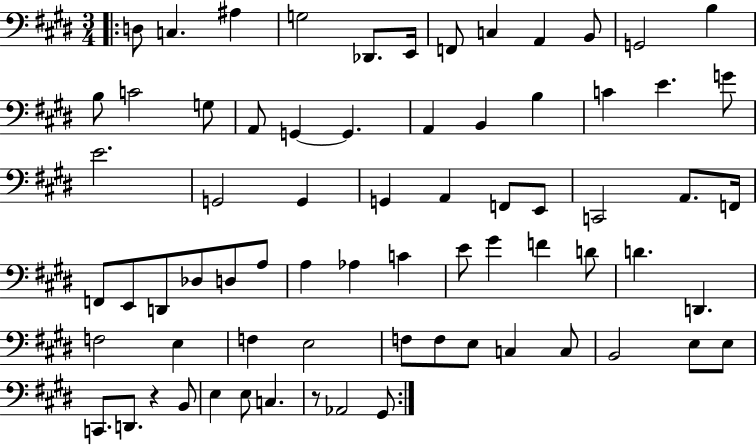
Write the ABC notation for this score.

X:1
T:
M:3/4
L:1/8
K:E clef=bass
|: =D, =C,3 ^A,2 | =G,4 _D,,3/2 E,,/2 | =F,, =C,2 A,,2 B,, | =G,,4 B,2 |
B, =C4 =G, | A,, =G,,2- =G,,3 | A,,2 B,,2 B,2 | =C2 E3 =G |
E6 | =G,,4 =G,,2 | =G,,2 A,,2 =F,, E,, | =C,,4 A,,3/2 =F,,/2 |
=F,, E,, =D,, _D, =D, A, | A,2 _A,2 =C2 | E G2 =F2 =D | =D3 =D,,3 |
=F,4 E,2 | =F,2 E,4 | =F, =F, E, =C,2 =C, | B,,4 E, E, |
=C,,3/2 =D,,3/2 z2 B,, | E,2 E, =C,3 | z _A,,4 G,, :|